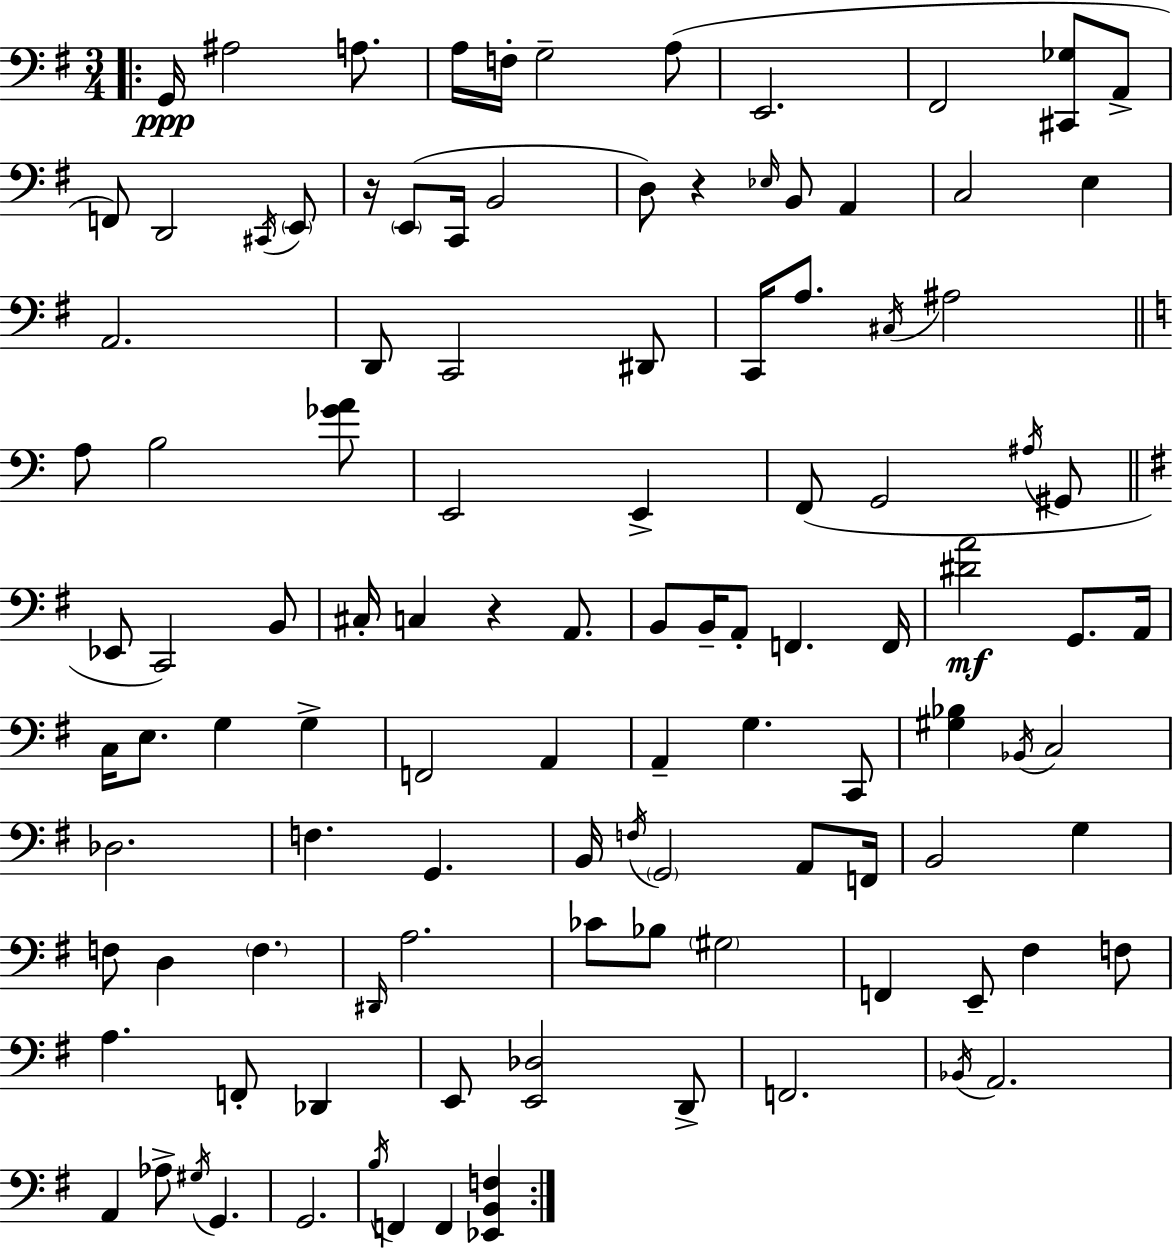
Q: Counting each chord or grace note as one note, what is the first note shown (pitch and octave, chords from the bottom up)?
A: G2